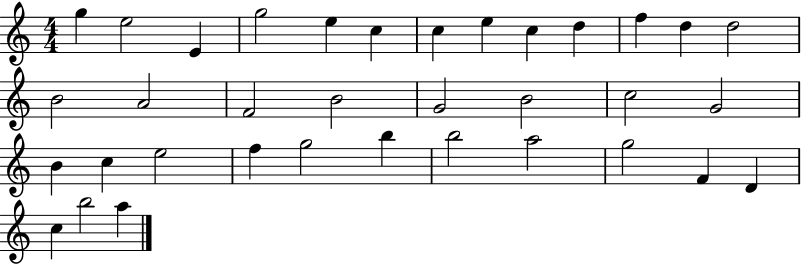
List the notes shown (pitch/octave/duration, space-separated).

G5/q E5/h E4/q G5/h E5/q C5/q C5/q E5/q C5/q D5/q F5/q D5/q D5/h B4/h A4/h F4/h B4/h G4/h B4/h C5/h G4/h B4/q C5/q E5/h F5/q G5/h B5/q B5/h A5/h G5/h F4/q D4/q C5/q B5/h A5/q